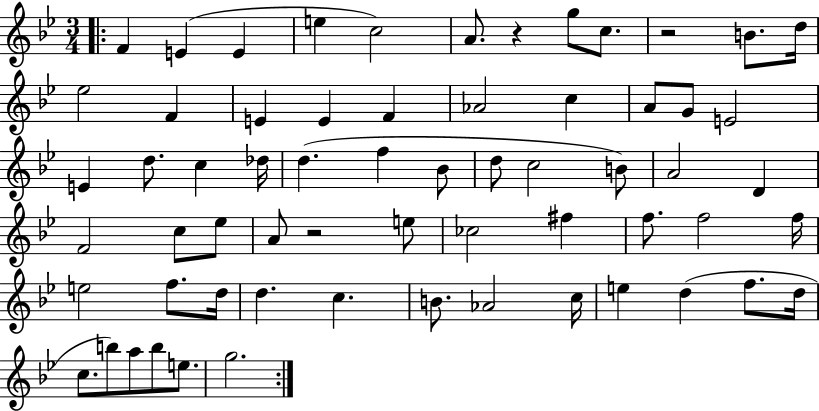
{
  \clef treble
  \numericTimeSignature
  \time 3/4
  \key bes \major
  \repeat volta 2 { \bar ".|:" f'4 e'4( e'4 | e''4 c''2) | a'8. r4 g''8 c''8. | r2 b'8. d''16 | \break ees''2 f'4 | e'4 e'4 f'4 | aes'2 c''4 | a'8 g'8 e'2 | \break e'4 d''8. c''4 des''16 | d''4.( f''4 bes'8 | d''8 c''2 b'8) | a'2 d'4 | \break f'2 c''8 ees''8 | a'8 r2 e''8 | ces''2 fis''4 | f''8. f''2 f''16 | \break e''2 f''8. d''16 | d''4. c''4. | b'8. aes'2 c''16 | e''4 d''4( f''8. d''16 | \break c''8. b''8) a''8 b''8 e''8. | g''2. | }
}